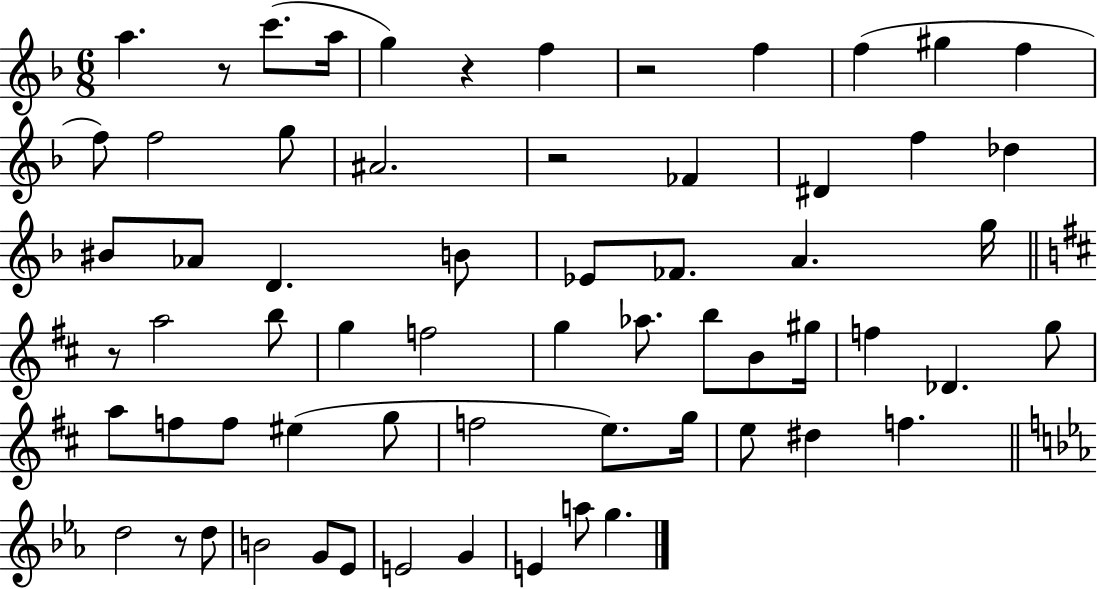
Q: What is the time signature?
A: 6/8